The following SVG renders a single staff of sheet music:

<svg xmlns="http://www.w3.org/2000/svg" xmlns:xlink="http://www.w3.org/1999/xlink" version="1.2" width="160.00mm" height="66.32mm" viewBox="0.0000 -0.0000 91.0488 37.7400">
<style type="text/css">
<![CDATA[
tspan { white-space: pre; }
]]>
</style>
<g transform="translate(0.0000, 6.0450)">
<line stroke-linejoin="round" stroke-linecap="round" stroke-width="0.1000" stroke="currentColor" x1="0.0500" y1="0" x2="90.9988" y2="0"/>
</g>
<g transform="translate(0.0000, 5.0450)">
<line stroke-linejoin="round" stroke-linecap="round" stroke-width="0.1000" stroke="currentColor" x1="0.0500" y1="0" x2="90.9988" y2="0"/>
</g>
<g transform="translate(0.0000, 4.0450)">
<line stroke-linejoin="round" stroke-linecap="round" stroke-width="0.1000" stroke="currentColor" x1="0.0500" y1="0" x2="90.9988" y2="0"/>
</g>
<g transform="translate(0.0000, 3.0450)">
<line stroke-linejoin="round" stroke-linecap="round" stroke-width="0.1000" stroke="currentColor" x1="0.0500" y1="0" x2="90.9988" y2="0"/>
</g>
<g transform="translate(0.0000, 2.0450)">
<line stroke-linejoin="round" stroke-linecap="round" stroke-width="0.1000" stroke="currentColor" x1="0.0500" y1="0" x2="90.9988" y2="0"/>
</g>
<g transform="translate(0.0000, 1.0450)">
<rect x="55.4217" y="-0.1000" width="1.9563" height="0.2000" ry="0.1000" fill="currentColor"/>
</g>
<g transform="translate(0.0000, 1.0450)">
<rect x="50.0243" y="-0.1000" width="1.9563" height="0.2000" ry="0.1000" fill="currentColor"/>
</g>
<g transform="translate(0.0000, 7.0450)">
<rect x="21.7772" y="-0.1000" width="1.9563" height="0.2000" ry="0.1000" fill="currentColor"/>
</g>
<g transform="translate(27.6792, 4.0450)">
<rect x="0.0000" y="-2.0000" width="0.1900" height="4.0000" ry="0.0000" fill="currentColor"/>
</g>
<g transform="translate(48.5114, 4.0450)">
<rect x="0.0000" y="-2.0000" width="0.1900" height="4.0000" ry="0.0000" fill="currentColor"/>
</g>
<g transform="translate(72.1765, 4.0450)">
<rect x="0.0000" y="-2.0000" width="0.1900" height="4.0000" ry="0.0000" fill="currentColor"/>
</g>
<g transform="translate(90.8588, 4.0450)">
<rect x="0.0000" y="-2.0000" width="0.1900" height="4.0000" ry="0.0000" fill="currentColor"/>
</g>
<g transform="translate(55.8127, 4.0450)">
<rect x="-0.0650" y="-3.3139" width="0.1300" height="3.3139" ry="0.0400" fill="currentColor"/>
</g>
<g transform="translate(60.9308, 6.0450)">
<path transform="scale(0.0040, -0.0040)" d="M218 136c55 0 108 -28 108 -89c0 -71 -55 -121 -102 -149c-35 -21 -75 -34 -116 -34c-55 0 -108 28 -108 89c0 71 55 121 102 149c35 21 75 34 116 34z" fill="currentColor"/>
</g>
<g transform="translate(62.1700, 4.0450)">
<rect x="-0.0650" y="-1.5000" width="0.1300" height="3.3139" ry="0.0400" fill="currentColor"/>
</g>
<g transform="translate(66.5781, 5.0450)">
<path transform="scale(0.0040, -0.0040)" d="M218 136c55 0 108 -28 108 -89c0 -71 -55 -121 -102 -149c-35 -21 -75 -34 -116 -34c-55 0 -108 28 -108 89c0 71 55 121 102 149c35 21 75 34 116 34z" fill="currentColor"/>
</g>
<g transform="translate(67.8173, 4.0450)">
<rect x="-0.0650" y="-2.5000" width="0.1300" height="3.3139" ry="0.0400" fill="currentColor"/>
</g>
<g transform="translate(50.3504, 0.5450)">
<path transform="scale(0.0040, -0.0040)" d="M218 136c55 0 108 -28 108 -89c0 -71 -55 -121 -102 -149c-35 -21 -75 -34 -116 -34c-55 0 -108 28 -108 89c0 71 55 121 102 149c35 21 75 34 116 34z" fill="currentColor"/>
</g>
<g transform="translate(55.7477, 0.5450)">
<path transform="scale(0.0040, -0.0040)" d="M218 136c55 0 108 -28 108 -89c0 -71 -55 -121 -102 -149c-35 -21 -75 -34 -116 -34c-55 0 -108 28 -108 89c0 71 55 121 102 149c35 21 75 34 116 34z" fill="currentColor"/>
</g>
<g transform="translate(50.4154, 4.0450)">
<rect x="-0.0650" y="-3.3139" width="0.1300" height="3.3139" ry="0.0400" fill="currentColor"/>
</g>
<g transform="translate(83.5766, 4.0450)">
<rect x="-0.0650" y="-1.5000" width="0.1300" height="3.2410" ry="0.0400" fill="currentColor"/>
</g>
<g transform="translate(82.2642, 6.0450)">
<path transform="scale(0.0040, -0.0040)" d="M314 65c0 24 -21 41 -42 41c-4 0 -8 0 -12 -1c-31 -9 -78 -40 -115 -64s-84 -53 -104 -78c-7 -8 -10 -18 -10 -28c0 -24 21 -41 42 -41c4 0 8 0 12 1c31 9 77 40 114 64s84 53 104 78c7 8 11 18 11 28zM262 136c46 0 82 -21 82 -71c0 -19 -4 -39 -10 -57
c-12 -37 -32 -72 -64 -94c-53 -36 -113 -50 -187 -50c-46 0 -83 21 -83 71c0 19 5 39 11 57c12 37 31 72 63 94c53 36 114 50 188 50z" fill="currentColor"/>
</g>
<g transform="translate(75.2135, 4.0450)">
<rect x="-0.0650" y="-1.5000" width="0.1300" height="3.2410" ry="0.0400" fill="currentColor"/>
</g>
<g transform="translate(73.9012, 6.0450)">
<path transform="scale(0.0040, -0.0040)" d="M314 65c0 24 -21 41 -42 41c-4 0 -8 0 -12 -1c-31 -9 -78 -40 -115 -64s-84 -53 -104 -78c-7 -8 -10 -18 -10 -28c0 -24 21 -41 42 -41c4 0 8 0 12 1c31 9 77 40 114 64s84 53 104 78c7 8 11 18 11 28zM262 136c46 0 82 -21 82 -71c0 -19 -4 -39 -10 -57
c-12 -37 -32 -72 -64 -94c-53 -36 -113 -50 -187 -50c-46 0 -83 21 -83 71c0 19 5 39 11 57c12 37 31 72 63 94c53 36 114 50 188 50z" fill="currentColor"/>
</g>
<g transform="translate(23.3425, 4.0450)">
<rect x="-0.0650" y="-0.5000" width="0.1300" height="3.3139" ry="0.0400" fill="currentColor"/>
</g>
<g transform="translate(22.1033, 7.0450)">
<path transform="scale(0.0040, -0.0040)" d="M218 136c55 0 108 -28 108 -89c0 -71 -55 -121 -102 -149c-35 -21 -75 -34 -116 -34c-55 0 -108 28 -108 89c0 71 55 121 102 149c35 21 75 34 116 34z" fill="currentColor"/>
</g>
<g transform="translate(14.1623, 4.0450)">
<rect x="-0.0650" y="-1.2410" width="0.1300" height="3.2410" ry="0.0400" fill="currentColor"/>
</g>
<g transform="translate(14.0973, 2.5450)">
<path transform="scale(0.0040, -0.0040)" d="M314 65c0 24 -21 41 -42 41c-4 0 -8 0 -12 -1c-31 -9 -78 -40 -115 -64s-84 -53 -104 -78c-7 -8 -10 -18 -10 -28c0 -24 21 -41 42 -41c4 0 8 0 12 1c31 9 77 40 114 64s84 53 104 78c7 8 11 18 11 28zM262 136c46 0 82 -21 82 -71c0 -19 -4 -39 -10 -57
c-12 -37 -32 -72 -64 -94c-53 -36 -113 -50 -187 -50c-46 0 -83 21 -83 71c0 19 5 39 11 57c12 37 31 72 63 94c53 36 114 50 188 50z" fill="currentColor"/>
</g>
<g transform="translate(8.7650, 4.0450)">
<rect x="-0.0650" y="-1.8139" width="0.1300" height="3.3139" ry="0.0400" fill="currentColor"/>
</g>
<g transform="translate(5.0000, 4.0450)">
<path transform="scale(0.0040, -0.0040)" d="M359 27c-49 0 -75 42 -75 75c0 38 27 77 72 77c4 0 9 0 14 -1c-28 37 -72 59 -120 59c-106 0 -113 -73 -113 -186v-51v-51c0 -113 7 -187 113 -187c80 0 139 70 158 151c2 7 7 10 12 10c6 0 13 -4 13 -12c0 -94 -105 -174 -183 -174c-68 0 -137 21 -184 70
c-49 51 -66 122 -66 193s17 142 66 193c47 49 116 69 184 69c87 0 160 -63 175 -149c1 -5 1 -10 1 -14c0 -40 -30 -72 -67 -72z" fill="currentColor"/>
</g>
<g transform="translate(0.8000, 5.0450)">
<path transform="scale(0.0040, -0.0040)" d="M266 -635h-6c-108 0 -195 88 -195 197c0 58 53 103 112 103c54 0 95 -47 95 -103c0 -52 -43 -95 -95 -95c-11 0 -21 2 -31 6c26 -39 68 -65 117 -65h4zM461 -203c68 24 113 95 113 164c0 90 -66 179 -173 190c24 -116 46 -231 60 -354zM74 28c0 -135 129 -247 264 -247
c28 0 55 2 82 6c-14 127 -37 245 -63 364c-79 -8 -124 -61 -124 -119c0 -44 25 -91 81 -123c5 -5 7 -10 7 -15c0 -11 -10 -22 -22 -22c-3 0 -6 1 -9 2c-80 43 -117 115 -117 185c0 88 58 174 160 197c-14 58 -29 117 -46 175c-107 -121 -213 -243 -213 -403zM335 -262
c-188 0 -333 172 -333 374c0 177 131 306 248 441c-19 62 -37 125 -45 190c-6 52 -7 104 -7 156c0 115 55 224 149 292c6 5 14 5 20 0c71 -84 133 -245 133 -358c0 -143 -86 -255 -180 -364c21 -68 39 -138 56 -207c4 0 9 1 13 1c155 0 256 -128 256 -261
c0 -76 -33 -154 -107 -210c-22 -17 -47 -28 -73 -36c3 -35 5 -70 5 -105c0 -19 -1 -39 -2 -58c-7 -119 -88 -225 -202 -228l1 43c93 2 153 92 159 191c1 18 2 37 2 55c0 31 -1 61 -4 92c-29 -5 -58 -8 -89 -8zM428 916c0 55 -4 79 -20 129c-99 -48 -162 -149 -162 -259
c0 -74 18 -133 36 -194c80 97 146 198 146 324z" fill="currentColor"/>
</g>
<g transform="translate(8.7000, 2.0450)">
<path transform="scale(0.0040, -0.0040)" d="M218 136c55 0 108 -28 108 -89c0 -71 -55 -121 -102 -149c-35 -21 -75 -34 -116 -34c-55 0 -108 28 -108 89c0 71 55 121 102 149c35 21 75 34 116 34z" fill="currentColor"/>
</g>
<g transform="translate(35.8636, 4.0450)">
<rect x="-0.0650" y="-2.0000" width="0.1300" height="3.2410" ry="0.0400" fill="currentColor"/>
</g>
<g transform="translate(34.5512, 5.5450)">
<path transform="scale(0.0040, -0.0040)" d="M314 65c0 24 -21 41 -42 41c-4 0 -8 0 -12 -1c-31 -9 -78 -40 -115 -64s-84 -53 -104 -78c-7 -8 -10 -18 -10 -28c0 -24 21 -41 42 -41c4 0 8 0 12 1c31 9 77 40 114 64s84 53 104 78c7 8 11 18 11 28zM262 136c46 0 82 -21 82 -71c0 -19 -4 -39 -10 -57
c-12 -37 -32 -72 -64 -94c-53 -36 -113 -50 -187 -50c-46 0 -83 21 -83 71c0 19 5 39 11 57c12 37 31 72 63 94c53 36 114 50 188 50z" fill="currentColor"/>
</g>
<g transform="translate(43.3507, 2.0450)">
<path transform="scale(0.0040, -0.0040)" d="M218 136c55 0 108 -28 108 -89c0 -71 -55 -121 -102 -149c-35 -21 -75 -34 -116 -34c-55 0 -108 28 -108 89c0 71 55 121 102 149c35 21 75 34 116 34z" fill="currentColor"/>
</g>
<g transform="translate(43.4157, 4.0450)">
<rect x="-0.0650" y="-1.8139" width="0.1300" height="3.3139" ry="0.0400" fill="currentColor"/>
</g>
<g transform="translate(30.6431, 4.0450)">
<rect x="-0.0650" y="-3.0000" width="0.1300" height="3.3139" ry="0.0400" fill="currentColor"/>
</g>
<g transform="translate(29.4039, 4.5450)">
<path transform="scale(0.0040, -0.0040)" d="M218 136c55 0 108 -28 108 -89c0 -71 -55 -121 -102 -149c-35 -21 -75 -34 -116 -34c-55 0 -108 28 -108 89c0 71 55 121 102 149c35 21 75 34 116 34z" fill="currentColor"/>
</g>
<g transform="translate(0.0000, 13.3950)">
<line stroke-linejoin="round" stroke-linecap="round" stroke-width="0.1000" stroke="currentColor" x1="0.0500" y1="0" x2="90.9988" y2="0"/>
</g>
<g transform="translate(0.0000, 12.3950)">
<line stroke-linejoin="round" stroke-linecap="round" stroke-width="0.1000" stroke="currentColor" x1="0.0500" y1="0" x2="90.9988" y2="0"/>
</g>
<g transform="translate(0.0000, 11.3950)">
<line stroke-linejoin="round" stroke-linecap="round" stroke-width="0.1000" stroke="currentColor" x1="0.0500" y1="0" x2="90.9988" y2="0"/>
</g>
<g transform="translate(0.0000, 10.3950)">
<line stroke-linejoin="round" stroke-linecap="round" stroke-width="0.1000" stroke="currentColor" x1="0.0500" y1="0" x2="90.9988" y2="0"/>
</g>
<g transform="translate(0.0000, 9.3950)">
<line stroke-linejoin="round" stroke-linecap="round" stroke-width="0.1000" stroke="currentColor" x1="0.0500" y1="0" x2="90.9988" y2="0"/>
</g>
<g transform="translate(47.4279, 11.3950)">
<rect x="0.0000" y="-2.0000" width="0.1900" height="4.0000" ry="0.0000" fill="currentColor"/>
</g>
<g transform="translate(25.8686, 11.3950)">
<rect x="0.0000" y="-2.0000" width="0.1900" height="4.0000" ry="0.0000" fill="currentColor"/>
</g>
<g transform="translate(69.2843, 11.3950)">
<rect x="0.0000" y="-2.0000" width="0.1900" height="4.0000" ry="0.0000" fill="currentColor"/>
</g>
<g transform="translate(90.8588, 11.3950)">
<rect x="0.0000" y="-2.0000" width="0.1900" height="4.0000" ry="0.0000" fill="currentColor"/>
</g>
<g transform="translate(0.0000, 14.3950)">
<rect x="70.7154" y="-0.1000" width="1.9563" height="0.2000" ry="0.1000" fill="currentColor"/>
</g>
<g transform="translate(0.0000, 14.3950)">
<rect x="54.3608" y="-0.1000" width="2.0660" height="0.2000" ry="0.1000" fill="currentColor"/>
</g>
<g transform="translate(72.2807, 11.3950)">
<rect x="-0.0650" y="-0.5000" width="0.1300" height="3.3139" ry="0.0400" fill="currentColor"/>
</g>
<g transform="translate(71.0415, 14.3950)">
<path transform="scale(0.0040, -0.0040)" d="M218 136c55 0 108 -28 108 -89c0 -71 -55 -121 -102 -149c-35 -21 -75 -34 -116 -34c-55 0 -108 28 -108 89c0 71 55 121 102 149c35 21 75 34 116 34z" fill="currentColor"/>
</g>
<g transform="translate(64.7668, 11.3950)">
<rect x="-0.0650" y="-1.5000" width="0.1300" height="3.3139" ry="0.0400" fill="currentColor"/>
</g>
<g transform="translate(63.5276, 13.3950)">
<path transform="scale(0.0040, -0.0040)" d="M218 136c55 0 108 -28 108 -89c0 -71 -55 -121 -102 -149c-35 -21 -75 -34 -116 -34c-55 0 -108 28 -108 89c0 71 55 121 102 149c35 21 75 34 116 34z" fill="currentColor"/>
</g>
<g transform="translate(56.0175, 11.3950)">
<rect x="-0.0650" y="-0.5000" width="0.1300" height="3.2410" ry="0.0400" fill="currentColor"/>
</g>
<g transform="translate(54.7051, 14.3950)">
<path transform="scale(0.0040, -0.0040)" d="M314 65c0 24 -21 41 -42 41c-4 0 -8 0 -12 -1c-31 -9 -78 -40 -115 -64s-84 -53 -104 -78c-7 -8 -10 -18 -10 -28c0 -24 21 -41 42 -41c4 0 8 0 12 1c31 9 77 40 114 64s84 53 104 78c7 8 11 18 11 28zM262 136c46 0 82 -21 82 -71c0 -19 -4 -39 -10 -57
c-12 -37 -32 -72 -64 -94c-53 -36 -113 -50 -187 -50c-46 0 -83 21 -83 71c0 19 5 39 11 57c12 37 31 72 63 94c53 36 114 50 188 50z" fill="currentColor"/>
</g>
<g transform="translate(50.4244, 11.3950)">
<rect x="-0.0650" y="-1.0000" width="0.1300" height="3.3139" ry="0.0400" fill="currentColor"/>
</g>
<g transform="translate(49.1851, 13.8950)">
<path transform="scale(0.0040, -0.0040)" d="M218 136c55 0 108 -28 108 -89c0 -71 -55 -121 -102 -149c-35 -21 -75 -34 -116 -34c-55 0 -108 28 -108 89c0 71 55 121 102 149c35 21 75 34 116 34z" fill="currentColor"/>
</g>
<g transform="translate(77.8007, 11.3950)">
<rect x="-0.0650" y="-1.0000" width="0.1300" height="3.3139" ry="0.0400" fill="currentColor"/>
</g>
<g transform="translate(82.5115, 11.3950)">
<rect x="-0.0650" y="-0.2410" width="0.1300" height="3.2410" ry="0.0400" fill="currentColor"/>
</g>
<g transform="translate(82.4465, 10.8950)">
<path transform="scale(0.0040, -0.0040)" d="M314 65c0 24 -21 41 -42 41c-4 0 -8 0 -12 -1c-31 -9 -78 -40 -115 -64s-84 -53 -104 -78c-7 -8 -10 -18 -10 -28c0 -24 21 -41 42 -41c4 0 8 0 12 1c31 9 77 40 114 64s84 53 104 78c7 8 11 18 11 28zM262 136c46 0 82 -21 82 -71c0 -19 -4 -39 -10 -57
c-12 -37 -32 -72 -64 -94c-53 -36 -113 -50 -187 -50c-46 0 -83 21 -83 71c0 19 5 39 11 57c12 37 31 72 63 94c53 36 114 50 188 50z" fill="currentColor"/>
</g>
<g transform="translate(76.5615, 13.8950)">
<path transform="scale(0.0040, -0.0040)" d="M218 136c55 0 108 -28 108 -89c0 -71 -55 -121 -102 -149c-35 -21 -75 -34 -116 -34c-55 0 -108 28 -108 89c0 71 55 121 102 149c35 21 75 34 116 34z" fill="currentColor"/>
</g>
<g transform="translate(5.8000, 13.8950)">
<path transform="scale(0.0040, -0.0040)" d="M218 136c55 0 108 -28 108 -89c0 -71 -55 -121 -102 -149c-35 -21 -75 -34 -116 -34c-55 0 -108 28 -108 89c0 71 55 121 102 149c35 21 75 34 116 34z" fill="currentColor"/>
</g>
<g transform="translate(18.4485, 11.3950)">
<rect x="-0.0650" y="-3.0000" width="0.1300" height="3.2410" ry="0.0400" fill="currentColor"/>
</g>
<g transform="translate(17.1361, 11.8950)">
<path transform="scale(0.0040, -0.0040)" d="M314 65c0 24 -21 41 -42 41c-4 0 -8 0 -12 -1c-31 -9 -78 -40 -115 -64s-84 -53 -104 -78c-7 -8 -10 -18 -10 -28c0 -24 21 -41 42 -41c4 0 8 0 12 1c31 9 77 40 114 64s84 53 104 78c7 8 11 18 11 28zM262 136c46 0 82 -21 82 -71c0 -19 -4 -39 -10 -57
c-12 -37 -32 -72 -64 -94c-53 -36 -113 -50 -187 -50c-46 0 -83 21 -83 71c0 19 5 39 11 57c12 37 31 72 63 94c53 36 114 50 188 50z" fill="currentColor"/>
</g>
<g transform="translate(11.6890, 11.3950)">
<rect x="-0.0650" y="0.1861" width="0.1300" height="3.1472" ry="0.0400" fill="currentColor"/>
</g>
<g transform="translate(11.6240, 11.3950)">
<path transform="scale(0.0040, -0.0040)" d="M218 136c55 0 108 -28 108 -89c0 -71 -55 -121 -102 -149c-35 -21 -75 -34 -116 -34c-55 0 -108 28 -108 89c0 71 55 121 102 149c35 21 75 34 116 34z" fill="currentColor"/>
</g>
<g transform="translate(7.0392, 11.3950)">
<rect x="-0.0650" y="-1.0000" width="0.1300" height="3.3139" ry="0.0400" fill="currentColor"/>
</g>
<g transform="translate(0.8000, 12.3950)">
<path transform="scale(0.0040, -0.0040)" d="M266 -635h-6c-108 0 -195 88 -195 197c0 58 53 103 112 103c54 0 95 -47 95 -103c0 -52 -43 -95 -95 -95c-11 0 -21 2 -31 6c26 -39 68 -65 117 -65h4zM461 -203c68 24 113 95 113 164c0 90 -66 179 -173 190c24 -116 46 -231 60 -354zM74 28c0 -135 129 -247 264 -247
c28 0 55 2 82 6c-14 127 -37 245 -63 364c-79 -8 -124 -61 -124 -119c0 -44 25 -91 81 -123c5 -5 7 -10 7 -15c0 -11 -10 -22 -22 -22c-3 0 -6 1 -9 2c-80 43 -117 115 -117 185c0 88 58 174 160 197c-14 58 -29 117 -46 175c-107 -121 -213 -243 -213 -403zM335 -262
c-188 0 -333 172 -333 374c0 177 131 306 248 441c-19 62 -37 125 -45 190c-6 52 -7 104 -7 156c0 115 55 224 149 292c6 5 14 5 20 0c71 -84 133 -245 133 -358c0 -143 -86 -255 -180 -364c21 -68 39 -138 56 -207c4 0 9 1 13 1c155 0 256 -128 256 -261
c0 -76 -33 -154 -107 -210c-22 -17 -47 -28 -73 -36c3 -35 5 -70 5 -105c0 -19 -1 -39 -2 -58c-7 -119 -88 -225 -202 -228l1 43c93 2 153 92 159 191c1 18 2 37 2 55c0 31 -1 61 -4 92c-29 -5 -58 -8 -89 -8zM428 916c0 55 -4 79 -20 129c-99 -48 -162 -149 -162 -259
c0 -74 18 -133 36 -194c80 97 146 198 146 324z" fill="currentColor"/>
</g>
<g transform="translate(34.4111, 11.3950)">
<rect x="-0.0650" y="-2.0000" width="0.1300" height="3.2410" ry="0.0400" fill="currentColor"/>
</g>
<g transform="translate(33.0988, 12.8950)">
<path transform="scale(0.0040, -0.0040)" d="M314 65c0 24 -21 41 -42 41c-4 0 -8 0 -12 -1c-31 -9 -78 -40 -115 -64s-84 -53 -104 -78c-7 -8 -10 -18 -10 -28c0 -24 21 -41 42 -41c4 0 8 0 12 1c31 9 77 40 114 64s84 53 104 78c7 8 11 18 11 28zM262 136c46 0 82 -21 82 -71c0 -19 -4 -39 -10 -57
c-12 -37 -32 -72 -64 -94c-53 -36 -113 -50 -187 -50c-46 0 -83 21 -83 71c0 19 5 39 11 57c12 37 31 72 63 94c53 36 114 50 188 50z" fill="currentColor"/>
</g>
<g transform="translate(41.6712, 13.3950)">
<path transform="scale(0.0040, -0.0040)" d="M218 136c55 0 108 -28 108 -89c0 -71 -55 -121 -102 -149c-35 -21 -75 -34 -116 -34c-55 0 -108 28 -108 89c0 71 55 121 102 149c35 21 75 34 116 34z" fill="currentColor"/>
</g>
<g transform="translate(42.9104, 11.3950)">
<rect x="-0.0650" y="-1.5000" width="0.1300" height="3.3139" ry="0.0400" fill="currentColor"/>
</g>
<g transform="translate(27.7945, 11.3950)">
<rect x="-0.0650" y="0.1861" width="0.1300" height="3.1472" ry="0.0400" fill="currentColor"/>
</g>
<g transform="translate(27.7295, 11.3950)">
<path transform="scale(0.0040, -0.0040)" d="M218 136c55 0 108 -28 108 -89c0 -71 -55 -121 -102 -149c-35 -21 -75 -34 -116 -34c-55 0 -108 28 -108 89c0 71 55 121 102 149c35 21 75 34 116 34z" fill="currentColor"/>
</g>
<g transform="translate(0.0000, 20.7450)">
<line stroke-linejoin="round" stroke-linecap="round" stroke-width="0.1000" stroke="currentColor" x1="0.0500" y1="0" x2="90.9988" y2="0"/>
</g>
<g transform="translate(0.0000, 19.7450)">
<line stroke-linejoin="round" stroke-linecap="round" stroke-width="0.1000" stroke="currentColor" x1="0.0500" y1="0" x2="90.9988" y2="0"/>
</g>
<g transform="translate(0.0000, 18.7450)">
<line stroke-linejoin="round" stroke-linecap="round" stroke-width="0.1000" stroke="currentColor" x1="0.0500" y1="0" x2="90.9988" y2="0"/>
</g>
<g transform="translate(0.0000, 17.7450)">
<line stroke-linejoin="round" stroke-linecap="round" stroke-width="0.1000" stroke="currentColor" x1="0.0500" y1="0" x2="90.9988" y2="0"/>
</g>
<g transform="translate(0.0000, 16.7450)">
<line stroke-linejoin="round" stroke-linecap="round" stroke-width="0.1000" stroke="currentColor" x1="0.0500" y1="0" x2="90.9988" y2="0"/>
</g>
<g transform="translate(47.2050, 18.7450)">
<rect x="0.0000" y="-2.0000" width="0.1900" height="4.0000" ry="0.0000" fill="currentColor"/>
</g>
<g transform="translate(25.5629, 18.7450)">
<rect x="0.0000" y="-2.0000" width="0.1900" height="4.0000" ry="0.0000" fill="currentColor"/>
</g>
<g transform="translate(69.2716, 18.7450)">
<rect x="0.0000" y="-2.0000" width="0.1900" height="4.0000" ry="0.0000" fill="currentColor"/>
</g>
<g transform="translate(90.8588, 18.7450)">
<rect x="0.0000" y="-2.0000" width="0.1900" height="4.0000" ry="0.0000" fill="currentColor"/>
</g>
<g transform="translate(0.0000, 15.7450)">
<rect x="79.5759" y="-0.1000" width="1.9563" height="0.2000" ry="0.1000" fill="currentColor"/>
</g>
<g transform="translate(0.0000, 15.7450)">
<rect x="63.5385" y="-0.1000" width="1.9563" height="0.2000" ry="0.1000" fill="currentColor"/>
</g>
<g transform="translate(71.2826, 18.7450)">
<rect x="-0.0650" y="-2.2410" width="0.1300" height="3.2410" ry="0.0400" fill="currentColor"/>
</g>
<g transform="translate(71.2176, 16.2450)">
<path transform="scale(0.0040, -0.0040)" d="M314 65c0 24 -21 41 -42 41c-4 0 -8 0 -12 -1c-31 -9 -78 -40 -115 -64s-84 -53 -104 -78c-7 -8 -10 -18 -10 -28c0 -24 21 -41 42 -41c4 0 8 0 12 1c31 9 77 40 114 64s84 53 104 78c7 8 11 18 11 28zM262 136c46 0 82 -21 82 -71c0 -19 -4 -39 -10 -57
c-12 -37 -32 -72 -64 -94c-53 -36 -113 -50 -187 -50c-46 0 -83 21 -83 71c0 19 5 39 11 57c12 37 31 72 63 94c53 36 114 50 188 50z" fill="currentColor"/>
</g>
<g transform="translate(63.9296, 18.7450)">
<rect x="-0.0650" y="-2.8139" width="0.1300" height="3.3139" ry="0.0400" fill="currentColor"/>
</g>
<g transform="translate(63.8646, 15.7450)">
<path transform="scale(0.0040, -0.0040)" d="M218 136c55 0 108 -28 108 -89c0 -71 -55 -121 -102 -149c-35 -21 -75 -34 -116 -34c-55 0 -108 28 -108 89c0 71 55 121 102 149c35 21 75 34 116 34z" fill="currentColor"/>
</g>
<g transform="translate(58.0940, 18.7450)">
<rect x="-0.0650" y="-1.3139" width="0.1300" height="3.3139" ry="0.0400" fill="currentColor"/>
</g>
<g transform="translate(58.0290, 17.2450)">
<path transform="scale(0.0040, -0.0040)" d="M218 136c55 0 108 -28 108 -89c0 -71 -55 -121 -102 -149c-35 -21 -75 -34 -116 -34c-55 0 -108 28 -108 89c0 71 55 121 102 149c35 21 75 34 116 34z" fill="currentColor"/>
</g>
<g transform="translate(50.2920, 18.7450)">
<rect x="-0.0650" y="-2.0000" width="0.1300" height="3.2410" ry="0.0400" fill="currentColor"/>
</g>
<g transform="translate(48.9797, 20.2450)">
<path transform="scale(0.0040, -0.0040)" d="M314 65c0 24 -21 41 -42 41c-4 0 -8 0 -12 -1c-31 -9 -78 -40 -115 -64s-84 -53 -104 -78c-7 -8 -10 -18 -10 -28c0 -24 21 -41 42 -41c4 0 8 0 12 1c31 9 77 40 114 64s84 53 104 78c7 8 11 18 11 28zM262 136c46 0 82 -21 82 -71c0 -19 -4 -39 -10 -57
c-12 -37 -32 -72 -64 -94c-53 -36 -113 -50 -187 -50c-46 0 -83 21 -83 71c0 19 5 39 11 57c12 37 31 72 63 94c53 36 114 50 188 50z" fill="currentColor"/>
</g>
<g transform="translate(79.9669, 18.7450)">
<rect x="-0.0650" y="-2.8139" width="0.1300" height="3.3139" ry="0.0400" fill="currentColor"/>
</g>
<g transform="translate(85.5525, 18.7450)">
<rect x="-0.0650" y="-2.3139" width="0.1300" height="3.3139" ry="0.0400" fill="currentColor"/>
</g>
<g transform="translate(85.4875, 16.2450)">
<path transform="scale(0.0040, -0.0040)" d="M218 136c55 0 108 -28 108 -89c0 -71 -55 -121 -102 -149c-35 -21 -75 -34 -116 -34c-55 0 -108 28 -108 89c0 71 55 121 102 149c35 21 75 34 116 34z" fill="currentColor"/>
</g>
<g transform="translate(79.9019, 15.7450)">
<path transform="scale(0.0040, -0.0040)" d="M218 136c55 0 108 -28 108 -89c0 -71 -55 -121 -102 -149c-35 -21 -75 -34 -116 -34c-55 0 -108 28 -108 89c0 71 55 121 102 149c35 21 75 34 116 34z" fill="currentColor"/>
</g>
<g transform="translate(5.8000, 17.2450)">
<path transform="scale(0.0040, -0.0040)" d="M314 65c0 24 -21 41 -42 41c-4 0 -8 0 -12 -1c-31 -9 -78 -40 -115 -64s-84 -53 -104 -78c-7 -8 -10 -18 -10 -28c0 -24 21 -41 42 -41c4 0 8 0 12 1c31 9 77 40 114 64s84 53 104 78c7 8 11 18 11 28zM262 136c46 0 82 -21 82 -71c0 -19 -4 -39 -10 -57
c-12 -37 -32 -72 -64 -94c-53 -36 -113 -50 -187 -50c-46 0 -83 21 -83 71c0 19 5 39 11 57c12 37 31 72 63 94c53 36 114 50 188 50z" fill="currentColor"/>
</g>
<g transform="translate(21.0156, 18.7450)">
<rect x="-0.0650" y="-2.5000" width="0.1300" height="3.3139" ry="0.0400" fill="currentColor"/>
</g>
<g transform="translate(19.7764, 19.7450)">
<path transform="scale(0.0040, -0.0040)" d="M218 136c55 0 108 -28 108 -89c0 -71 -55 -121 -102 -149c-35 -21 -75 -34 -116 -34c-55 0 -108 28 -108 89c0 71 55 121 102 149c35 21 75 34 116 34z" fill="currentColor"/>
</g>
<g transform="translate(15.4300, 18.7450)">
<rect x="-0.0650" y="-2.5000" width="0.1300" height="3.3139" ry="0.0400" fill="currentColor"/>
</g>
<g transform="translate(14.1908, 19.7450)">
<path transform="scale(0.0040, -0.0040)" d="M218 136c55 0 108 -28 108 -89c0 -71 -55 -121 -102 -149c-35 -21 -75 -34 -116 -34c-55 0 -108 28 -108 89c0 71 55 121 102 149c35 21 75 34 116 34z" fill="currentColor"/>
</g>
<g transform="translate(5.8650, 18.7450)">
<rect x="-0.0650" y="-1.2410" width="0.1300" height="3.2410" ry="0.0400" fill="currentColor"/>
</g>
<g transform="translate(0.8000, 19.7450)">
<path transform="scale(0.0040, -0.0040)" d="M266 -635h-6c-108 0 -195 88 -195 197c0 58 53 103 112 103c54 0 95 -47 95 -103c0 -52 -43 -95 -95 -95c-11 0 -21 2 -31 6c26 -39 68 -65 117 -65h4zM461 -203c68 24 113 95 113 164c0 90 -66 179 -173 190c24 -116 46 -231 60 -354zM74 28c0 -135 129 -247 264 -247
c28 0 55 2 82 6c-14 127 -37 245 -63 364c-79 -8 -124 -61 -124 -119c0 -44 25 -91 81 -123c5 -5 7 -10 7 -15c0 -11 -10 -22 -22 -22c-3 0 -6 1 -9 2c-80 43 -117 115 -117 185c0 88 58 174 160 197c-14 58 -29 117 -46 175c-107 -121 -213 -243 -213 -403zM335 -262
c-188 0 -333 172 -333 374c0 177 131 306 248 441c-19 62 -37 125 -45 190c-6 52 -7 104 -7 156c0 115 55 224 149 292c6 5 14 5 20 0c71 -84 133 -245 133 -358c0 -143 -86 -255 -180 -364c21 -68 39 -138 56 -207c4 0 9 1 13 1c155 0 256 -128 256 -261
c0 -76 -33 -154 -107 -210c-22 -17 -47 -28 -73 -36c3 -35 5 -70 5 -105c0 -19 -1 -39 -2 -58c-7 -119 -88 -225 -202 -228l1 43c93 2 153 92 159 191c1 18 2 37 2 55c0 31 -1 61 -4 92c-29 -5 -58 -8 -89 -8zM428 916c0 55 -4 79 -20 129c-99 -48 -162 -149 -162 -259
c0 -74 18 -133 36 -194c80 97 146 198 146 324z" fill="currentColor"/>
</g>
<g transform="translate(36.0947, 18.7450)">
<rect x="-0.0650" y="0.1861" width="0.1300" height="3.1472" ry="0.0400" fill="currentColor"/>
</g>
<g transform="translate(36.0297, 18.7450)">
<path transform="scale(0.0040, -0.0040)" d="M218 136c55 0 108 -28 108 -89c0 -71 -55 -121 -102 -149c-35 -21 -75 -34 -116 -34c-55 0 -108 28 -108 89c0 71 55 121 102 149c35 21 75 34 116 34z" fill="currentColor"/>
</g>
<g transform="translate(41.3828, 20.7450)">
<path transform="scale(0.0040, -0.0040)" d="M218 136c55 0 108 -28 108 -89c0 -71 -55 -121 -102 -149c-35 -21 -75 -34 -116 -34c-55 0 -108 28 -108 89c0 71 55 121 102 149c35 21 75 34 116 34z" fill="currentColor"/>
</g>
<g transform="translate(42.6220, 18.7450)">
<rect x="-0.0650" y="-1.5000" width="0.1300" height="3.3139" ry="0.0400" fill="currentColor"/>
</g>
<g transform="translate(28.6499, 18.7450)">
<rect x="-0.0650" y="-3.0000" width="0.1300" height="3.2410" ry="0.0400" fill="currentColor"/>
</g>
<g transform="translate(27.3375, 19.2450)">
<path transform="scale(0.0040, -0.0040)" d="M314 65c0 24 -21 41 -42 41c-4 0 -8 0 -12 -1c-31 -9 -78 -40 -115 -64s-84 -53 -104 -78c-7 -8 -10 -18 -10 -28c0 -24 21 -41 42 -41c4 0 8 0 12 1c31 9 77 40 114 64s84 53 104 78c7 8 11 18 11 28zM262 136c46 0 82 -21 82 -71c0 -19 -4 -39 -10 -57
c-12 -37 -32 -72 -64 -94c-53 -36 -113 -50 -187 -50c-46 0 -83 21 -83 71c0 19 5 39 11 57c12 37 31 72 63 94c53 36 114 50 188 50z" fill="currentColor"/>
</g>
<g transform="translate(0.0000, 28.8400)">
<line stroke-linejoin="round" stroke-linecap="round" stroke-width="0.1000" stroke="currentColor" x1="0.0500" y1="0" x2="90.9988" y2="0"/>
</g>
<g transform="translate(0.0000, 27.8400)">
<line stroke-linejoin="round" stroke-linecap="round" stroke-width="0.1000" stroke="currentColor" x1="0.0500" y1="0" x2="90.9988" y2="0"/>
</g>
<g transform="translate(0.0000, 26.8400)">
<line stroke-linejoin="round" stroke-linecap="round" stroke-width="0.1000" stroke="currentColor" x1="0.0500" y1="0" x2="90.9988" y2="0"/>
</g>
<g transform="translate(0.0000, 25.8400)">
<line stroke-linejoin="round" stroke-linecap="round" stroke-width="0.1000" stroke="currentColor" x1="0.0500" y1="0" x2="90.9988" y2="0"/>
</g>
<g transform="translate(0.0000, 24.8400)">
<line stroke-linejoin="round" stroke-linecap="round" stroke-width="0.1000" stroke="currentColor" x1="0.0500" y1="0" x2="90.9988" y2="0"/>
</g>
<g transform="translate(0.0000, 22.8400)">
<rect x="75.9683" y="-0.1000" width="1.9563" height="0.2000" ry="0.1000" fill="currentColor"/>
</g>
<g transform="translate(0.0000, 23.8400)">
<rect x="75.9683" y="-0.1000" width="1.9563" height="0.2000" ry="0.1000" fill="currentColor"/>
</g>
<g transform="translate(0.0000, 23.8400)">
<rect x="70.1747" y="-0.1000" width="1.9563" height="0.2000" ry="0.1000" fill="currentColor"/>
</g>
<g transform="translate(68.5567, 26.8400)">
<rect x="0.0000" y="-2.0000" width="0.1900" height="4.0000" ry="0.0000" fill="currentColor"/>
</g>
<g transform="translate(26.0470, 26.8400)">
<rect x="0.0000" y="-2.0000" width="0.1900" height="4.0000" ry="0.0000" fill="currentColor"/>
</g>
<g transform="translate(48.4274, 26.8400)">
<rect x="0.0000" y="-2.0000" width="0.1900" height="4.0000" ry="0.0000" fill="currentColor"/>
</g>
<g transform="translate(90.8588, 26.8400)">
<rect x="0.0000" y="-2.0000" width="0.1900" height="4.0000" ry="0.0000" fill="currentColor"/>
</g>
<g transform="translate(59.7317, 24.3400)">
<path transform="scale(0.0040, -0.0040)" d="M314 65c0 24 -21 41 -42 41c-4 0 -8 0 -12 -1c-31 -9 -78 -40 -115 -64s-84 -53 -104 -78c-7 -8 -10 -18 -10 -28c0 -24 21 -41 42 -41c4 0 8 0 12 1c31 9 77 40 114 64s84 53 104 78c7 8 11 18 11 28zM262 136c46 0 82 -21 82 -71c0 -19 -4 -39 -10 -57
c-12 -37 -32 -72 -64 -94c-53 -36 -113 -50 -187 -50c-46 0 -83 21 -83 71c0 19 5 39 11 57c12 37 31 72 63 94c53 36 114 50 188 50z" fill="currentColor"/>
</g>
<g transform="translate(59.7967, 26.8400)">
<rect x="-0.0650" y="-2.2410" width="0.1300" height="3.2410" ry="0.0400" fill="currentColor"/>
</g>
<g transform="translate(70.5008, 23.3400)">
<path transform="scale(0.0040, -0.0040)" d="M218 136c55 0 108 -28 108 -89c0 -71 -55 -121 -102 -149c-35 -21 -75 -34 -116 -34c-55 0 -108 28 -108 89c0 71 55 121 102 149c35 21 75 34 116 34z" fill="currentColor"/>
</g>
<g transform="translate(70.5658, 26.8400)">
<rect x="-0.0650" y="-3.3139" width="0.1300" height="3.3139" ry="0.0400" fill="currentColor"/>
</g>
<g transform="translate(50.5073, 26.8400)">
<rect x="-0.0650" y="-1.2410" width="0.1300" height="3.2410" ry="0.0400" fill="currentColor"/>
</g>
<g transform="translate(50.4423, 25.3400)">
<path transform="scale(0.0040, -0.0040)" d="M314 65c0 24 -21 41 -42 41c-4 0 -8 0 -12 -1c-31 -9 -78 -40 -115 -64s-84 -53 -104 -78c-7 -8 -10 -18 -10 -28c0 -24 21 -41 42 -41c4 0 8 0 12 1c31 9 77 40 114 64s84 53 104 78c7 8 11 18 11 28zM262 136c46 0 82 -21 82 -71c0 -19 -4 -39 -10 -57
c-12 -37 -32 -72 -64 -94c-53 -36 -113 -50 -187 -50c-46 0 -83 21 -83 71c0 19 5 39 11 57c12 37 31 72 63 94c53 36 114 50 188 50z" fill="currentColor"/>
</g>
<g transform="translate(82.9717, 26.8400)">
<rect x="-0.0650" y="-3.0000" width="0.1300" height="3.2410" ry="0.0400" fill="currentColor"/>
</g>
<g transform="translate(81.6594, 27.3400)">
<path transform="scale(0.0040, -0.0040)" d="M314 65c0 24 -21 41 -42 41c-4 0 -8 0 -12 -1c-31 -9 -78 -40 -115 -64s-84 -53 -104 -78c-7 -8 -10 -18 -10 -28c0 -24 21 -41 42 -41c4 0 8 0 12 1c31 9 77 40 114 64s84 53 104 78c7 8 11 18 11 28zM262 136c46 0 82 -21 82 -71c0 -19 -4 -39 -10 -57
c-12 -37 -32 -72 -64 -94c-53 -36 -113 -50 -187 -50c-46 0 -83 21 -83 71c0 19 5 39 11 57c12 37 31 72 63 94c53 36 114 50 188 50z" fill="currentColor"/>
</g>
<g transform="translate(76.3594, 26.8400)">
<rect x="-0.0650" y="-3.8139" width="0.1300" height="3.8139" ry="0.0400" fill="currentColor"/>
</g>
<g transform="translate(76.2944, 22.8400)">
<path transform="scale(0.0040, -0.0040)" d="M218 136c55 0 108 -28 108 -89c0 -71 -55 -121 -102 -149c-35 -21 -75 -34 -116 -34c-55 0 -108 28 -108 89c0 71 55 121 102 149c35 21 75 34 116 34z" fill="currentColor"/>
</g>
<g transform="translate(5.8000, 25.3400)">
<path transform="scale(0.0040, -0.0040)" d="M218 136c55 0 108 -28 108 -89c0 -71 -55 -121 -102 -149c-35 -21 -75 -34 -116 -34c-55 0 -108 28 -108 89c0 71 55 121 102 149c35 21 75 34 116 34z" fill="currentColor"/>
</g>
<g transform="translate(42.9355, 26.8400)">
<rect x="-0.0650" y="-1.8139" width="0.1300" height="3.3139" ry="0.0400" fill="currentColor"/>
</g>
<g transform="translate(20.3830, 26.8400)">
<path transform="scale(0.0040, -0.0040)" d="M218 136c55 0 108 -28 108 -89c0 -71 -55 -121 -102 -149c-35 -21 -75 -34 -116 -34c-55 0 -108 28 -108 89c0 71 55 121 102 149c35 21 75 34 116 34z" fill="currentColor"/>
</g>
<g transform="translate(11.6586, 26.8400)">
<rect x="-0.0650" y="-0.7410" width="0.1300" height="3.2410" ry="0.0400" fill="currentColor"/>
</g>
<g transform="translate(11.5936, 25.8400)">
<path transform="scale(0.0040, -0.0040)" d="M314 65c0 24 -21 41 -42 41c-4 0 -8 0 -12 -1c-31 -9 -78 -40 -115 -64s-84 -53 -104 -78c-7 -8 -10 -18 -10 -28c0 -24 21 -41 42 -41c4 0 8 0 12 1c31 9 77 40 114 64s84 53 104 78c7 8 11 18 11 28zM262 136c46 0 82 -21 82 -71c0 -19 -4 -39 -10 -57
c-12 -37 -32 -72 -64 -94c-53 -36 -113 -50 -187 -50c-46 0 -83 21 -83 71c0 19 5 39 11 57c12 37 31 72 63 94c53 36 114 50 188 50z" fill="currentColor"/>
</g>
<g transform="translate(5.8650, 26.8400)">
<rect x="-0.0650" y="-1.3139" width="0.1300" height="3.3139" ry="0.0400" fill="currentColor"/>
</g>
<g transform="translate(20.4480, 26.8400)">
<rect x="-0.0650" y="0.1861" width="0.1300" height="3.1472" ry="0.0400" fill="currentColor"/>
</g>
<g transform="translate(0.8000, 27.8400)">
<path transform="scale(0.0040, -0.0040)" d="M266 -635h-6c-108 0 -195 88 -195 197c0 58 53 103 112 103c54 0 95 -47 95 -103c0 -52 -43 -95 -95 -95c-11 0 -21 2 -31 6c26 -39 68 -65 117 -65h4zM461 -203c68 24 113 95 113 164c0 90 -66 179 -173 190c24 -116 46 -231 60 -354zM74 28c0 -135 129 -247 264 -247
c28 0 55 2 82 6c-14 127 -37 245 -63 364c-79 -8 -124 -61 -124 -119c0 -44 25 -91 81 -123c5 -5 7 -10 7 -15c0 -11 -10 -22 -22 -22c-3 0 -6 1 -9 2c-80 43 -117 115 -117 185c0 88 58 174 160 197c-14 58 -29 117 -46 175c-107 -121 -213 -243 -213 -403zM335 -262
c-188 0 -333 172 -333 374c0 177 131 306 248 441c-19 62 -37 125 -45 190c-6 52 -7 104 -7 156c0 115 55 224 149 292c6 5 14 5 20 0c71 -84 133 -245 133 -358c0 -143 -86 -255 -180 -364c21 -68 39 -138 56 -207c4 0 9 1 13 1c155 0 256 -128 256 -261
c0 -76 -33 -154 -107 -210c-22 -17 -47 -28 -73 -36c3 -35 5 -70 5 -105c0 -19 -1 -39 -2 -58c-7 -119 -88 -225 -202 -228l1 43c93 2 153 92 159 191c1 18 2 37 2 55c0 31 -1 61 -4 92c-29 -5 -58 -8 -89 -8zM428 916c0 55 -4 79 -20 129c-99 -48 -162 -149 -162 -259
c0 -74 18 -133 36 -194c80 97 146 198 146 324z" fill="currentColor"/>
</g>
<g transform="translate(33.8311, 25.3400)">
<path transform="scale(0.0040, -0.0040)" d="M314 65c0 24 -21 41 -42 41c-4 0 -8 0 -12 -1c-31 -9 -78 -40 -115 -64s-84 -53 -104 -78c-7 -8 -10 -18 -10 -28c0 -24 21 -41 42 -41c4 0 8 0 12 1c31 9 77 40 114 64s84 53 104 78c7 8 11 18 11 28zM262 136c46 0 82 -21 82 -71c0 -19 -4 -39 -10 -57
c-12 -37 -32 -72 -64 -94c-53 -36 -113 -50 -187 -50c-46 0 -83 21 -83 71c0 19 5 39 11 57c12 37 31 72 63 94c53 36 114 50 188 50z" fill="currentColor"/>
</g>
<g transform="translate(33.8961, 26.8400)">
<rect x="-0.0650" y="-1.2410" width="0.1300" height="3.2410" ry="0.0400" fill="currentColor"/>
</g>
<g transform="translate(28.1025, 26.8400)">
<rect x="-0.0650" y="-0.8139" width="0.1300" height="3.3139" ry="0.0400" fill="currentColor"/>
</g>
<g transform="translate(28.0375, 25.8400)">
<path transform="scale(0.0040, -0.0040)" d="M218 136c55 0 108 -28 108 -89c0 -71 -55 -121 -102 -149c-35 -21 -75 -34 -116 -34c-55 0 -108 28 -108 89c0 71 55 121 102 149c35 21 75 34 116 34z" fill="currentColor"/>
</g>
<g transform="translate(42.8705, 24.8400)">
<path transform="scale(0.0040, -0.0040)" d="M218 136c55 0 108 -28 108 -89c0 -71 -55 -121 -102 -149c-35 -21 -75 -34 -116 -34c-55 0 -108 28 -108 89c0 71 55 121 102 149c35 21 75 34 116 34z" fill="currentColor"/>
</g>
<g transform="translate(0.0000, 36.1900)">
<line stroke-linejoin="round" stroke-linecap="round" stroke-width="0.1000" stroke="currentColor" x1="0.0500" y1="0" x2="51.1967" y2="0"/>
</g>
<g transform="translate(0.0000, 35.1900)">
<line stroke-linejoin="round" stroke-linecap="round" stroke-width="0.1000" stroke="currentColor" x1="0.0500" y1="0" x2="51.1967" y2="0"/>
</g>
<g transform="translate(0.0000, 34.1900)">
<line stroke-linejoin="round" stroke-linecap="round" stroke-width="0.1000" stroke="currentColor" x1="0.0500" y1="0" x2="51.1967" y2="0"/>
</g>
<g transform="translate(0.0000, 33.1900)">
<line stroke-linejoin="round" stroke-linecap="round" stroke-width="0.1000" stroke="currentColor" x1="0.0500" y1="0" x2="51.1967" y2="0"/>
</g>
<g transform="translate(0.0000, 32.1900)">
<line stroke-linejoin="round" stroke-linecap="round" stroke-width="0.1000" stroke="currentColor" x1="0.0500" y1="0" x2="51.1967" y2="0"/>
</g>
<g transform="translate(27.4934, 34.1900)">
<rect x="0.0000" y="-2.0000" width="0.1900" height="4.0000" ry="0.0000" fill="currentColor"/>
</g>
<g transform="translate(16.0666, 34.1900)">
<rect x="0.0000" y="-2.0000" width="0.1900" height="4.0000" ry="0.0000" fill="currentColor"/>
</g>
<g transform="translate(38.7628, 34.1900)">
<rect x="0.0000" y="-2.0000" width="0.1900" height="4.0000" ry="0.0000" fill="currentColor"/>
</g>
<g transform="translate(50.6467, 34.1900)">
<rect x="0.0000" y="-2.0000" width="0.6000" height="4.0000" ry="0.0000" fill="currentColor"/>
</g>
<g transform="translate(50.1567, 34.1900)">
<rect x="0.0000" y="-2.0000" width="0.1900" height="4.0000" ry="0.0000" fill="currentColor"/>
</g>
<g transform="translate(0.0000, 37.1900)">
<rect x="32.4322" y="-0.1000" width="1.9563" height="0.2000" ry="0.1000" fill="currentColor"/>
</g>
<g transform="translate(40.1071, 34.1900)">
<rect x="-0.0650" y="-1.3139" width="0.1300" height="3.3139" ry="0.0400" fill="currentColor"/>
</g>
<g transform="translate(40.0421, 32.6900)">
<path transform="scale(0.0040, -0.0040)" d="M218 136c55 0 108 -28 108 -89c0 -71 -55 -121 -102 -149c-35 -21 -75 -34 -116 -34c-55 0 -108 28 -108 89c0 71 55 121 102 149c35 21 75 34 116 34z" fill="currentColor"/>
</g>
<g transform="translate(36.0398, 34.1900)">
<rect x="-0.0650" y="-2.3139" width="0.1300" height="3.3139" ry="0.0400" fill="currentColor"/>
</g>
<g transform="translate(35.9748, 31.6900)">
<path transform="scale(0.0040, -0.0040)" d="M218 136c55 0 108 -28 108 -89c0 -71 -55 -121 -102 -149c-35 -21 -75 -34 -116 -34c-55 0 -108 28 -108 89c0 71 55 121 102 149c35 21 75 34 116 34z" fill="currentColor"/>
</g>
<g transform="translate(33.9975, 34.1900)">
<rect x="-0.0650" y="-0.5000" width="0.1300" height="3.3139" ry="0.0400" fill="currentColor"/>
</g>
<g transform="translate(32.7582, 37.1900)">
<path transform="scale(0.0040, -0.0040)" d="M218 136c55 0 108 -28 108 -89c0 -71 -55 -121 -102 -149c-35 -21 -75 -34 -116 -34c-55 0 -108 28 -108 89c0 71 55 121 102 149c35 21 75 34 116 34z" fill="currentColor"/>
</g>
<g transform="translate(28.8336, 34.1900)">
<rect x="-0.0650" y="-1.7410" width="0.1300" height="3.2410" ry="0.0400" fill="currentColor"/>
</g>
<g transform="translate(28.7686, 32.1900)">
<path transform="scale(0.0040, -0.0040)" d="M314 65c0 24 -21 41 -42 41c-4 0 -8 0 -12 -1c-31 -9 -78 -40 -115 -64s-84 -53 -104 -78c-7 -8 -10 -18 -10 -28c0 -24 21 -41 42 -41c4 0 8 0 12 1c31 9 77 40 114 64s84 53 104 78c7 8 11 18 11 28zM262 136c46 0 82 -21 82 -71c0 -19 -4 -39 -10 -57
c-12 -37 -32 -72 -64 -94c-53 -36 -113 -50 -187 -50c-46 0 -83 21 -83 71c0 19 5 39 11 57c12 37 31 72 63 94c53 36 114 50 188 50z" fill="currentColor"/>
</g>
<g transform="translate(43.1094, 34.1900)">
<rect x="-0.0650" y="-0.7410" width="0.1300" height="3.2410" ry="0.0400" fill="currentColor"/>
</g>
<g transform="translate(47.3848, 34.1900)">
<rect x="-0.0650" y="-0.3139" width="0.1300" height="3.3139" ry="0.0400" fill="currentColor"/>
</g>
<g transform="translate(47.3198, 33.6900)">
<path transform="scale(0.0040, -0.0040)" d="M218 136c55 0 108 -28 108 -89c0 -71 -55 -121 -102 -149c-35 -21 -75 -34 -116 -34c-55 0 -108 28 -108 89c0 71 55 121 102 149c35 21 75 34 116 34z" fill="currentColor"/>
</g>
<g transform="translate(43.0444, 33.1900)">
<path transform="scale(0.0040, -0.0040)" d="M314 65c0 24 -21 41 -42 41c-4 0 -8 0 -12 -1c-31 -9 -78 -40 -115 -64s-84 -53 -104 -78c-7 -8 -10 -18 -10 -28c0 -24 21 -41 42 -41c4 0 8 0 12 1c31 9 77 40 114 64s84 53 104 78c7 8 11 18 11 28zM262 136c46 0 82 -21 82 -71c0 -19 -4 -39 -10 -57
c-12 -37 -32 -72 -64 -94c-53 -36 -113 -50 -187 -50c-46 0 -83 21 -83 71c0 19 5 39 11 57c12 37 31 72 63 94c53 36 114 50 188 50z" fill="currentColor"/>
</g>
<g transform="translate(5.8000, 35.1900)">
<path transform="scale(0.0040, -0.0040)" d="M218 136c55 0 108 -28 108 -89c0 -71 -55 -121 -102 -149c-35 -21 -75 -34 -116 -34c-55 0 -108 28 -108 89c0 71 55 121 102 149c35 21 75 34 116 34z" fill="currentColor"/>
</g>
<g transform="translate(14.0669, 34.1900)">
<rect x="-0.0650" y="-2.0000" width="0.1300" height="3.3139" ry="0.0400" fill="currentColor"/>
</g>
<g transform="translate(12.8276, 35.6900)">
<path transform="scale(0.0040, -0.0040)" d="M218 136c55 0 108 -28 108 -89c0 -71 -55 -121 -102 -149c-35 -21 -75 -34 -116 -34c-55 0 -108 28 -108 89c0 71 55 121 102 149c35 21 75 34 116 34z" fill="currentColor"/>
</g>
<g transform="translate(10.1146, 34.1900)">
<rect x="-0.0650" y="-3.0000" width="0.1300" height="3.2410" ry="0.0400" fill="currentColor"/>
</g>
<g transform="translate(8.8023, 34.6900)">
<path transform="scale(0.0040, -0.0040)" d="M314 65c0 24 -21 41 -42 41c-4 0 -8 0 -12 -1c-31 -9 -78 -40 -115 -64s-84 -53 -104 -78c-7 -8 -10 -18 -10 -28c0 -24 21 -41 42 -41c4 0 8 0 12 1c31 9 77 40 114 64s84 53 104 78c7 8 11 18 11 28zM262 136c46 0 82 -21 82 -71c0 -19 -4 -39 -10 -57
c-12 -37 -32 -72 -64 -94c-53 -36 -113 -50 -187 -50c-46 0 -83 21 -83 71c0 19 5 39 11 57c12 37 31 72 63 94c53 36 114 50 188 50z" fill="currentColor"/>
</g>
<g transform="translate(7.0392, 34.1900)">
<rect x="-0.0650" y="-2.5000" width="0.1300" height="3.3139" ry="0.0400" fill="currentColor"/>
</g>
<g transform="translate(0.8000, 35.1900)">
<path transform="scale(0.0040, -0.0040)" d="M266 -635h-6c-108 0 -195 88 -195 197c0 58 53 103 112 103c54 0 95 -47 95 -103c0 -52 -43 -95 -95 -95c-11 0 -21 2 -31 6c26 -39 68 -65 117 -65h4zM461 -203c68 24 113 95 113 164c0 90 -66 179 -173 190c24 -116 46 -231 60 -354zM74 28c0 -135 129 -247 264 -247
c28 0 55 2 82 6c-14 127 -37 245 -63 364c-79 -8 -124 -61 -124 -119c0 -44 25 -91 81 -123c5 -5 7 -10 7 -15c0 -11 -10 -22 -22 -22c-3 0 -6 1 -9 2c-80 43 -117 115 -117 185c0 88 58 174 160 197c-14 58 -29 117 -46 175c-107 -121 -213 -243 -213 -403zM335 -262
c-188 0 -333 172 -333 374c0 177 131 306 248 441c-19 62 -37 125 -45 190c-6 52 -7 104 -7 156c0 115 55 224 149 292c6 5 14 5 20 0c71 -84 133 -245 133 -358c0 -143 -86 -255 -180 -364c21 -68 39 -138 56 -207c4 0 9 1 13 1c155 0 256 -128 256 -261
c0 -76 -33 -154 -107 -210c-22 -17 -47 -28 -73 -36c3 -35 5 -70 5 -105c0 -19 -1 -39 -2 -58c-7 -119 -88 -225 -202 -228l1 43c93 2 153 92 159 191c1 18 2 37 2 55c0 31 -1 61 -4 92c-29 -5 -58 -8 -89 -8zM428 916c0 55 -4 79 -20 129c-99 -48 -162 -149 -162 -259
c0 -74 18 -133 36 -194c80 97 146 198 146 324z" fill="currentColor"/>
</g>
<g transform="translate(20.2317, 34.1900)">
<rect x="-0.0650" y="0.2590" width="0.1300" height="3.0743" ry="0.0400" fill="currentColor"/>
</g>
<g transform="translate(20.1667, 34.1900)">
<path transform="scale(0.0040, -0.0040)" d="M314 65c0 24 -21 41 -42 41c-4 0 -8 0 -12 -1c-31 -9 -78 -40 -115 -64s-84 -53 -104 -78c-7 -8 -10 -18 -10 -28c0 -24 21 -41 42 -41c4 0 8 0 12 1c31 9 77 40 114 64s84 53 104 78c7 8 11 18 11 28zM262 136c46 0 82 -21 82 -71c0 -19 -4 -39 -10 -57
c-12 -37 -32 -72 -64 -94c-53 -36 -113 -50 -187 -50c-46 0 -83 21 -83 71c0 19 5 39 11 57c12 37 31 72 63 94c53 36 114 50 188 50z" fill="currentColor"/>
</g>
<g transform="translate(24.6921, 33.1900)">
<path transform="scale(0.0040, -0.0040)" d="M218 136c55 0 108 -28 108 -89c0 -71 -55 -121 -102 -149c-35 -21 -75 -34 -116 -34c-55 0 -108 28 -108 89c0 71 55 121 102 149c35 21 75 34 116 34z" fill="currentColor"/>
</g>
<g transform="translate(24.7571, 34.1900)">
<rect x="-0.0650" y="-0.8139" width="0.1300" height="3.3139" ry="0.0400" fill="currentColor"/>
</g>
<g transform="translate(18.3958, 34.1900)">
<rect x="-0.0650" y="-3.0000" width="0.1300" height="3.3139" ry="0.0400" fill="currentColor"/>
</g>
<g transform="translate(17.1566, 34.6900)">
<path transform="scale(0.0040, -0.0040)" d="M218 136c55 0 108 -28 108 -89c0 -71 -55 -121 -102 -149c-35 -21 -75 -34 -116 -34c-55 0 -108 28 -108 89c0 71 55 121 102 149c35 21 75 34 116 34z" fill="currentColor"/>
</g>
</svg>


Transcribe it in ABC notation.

X:1
T:
M:C
L:1/8
K:C
f2 e4 C2 | A2 F4 f2 | b2 b2 E2 G2 | E4 E4 |
D2 B2 A4 | B2 F4 E2 | D2 C4 E2 | C2 D2 c4 |
e4 G2 G2 | A4 B2 E2 | F4 e2 a2 | g4 a2 g2 |
e2 d4 B2 | d2 e4 f2 | e4 g4 | b2 c'2 A4 |
G2 A4 F2 | A2 B4 d2 | f4 C2 g2 | e2 d4 c2 |]